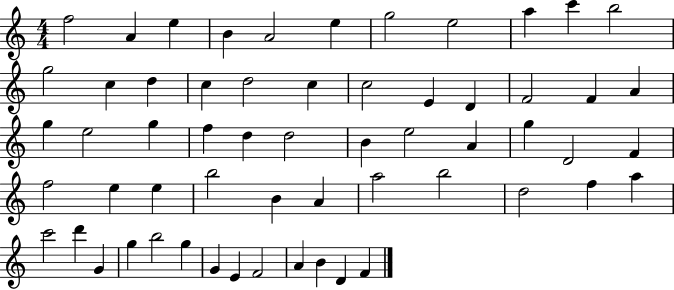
{
  \clef treble
  \numericTimeSignature
  \time 4/4
  \key c \major
  f''2 a'4 e''4 | b'4 a'2 e''4 | g''2 e''2 | a''4 c'''4 b''2 | \break g''2 c''4 d''4 | c''4 d''2 c''4 | c''2 e'4 d'4 | f'2 f'4 a'4 | \break g''4 e''2 g''4 | f''4 d''4 d''2 | b'4 e''2 a'4 | g''4 d'2 f'4 | \break f''2 e''4 e''4 | b''2 b'4 a'4 | a''2 b''2 | d''2 f''4 a''4 | \break c'''2 d'''4 g'4 | g''4 b''2 g''4 | g'4 e'4 f'2 | a'4 b'4 d'4 f'4 | \break \bar "|."
}